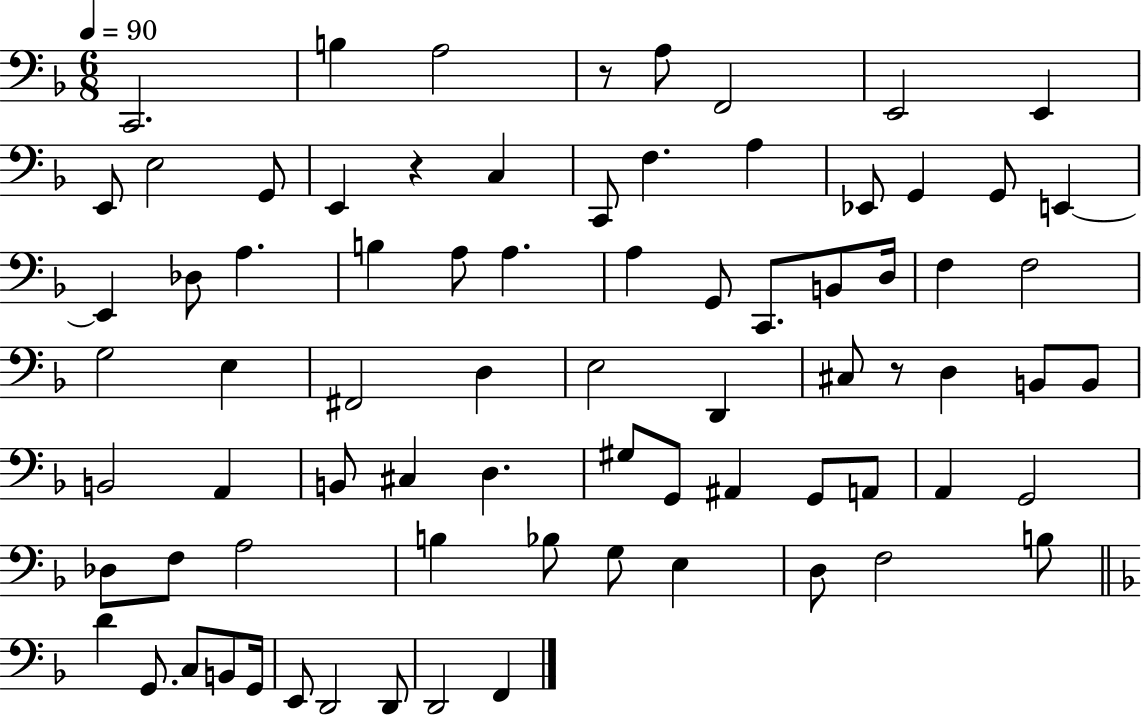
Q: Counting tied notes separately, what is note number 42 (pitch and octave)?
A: B2